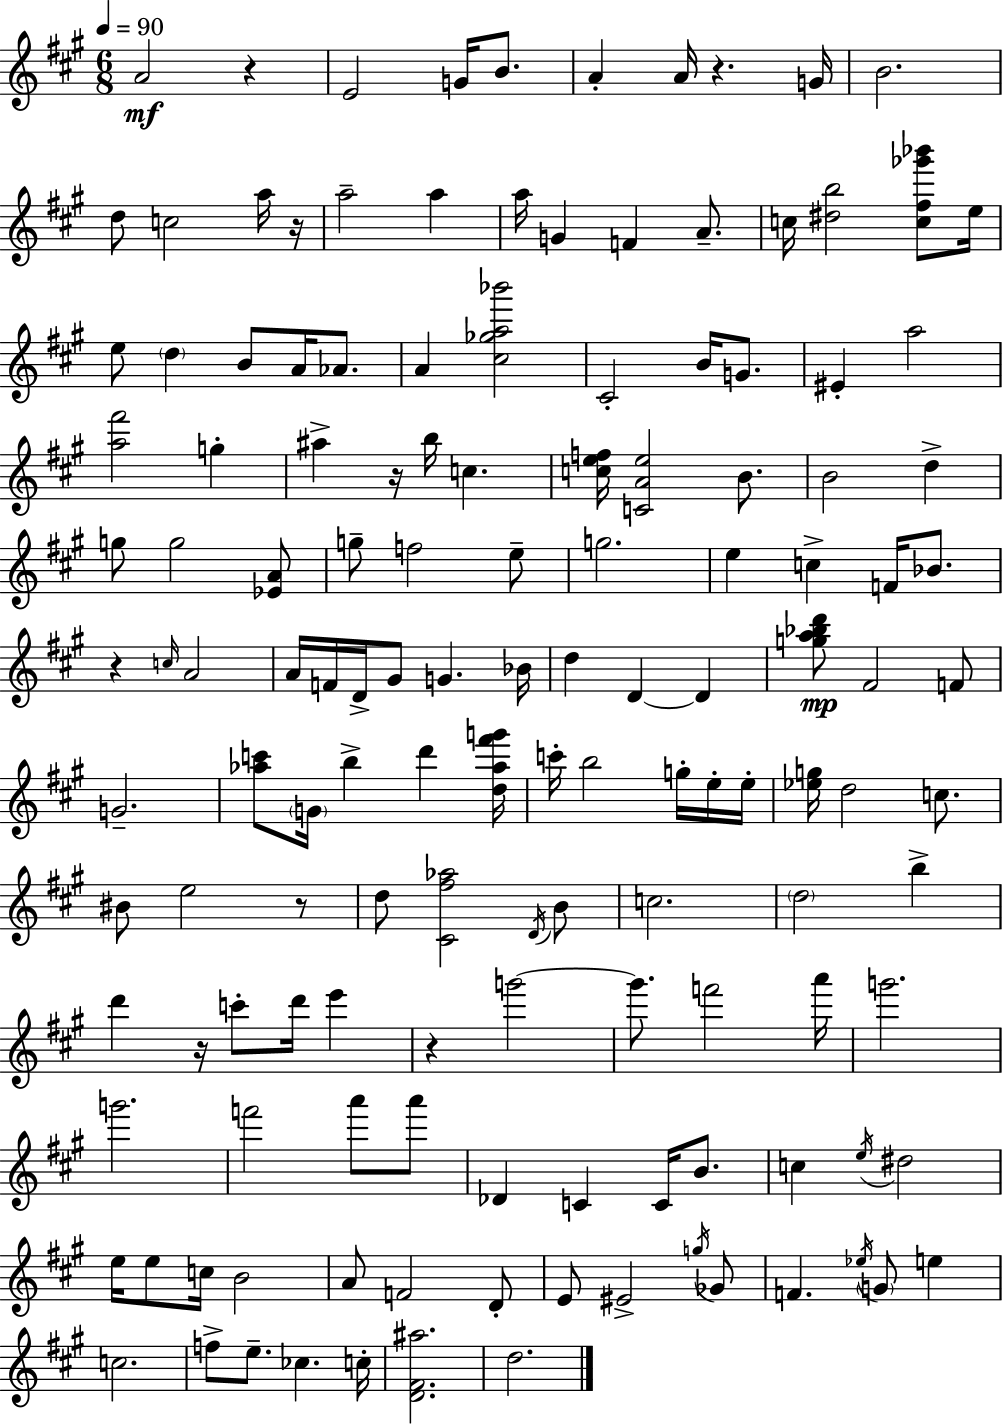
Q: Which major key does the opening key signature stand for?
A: A major